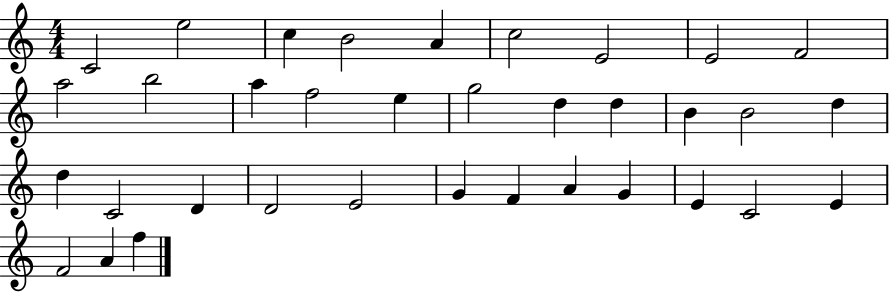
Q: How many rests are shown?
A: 0